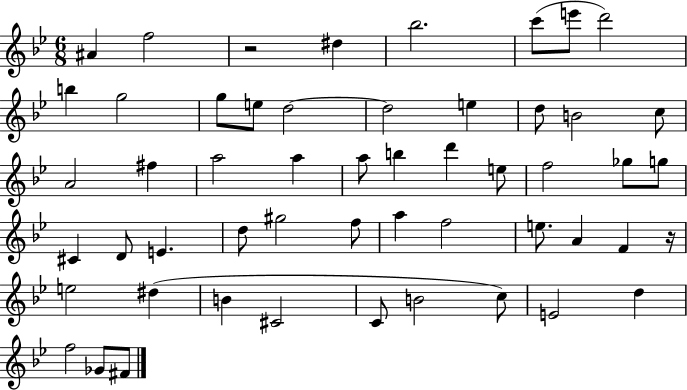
A#4/q F5/h R/h D#5/q Bb5/h. C6/e E6/e D6/h B5/q G5/h G5/e E5/e D5/h D5/h E5/q D5/e B4/h C5/e A4/h F#5/q A5/h A5/q A5/e B5/q D6/q E5/e F5/h Gb5/e G5/e C#4/q D4/e E4/q. D5/e G#5/h F5/e A5/q F5/h E5/e. A4/q F4/q R/s E5/h D#5/q B4/q C#4/h C4/e B4/h C5/e E4/h D5/q F5/h Gb4/e F#4/e